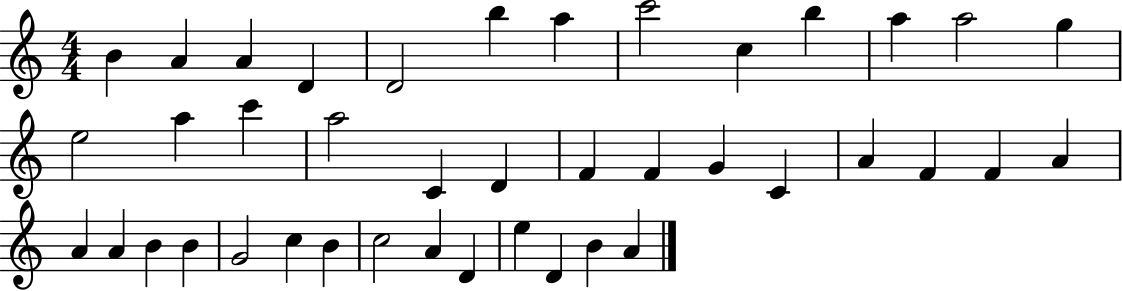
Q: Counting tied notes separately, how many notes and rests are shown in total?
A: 41